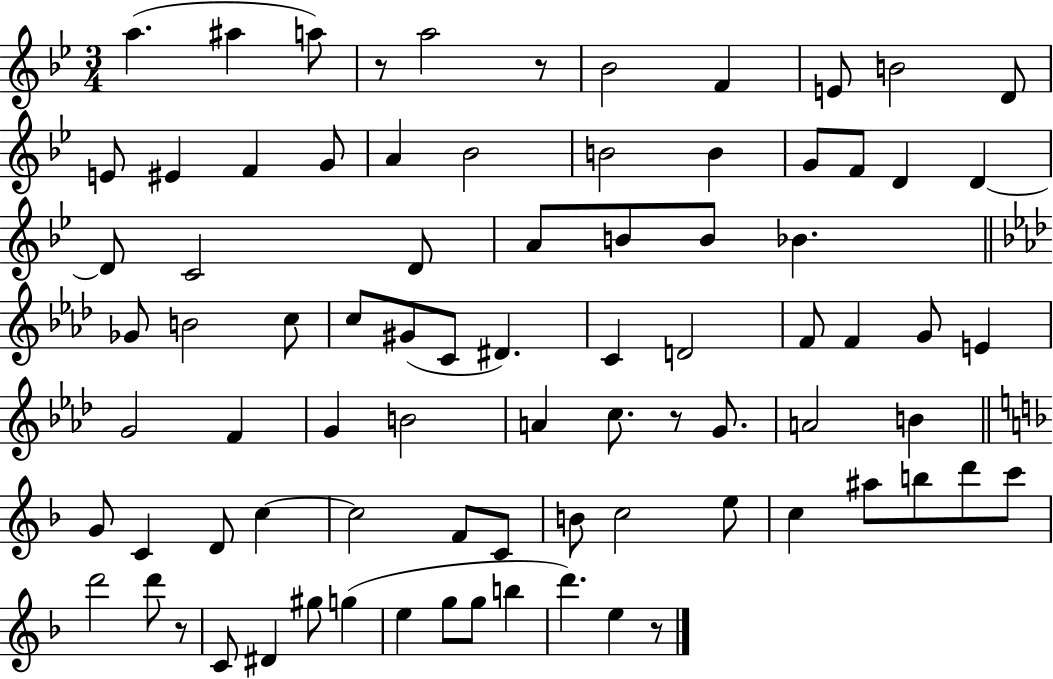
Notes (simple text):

A5/q. A#5/q A5/e R/e A5/h R/e Bb4/h F4/q E4/e B4/h D4/e E4/e E#4/q F4/q G4/e A4/q Bb4/h B4/h B4/q G4/e F4/e D4/q D4/q D4/e C4/h D4/e A4/e B4/e B4/e Bb4/q. Gb4/e B4/h C5/e C5/e G#4/e C4/e D#4/q. C4/q D4/h F4/e F4/q G4/e E4/q G4/h F4/q G4/q B4/h A4/q C5/e. R/e G4/e. A4/h B4/q G4/e C4/q D4/e C5/q C5/h F4/e C4/e B4/e C5/h E5/e C5/q A#5/e B5/e D6/e C6/e D6/h D6/e R/e C4/e D#4/q G#5/e G5/q E5/q G5/e G5/e B5/q D6/q. E5/q R/e